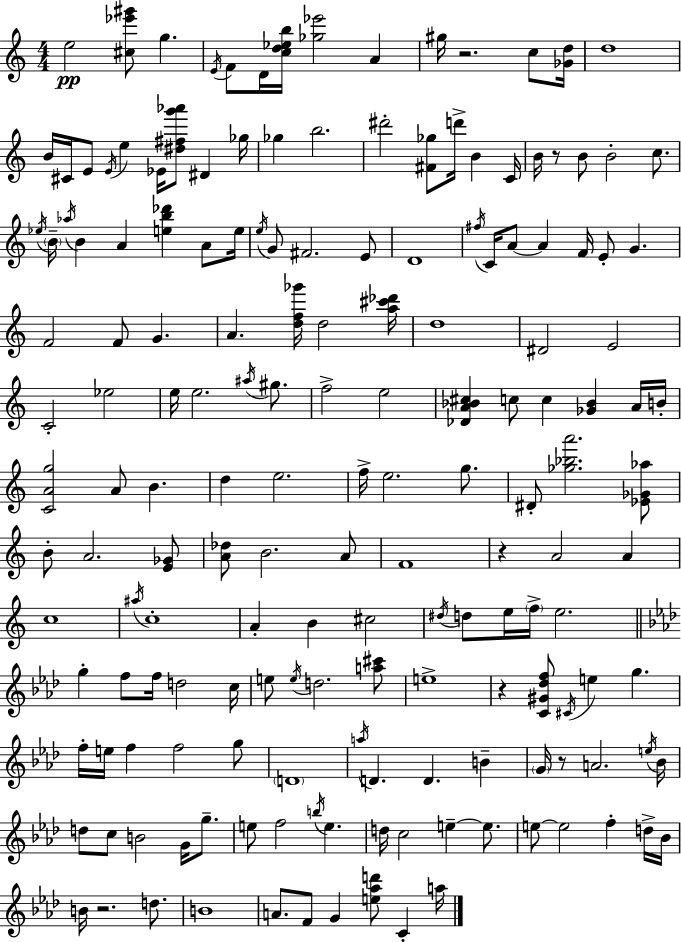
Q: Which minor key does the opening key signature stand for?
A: A minor